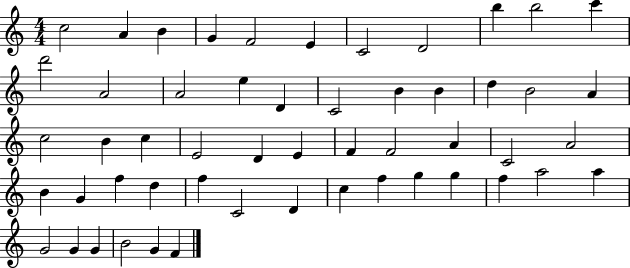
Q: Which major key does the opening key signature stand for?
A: C major